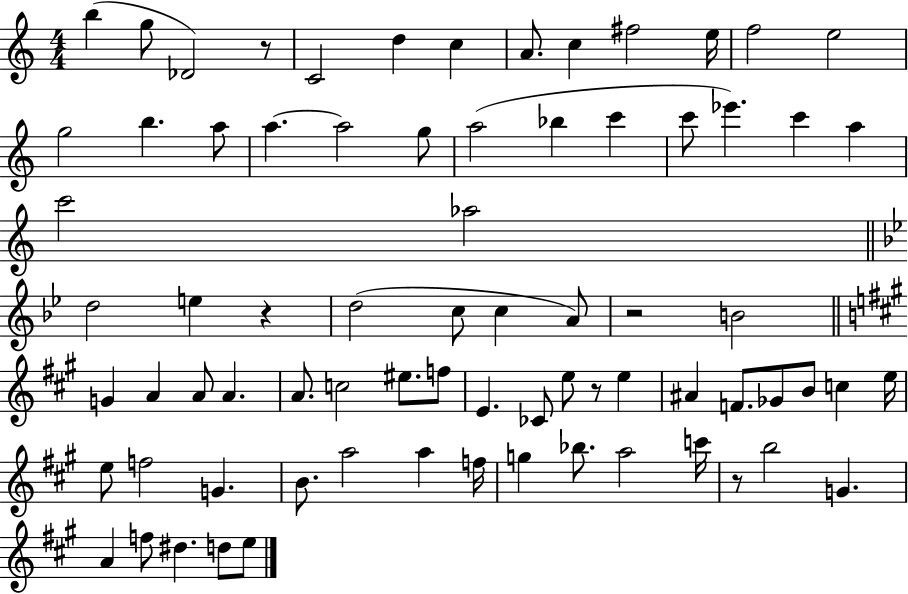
B5/q G5/e Db4/h R/e C4/h D5/q C5/q A4/e. C5/q F#5/h E5/s F5/h E5/h G5/h B5/q. A5/e A5/q. A5/h G5/e A5/h Bb5/q C6/q C6/e Eb6/q. C6/q A5/q C6/h Ab5/h D5/h E5/q R/q D5/h C5/e C5/q A4/e R/h B4/h G4/q A4/q A4/e A4/q. A4/e. C5/h E#5/e. F5/e E4/q. Cb4/e E5/e R/e E5/q A#4/q F4/e. Gb4/e B4/e C5/q E5/s E5/e F5/h G4/q. B4/e. A5/h A5/q F5/s G5/q Bb5/e. A5/h C6/s R/e B5/h G4/q. A4/q F5/e D#5/q. D5/e E5/e